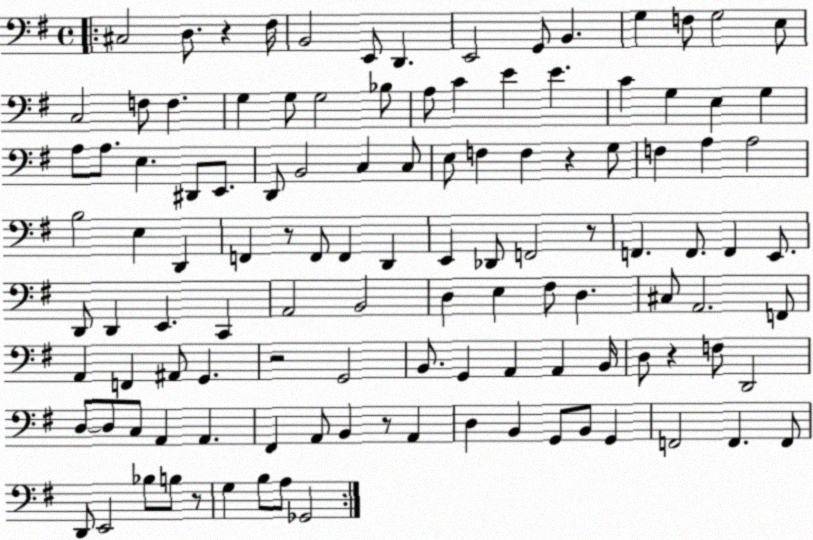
X:1
T:
M:C
L:1/8
K:G clef=bass
|: ^C,4 D,3/2 z2 F,/2 | B,,4 E,, D,,3 | E,,4 G,, B,,3 | G,2 =F, G,4 E, |
C,4 =F, =F,3 | G,2 G, G,4 _B, | A, C2 E2 E3 | C2 G,2 E,2 G,2 |
A, A,3/2 E,3 ^D,, E,,3/2 | D,, B,,4 C,2 C, | E, =F,2 =F,2 z2 G, | =F,2 A,2 A,4 |
B,4 E,2 D,,2 | =F,,2 z =F,, =F,,2 D,,2 | E,,2 _D,, =F,,4 z | =F,,3 =F,,3/2 =F,,2 E,,3/2 |
D,, D,,2 E,,3 C,,2 | A,,4 B,,4 | D,2 E,2 F, D,3 | ^C, A,,6 =F,, |
A,,2 =F,,2 ^A,, G,,3 | z4 G,,4 | B,,3/2 G,,2 A,,2 A,,2 B,,/2 | D, z2 =F, D,,4 |
D,- D, C, A,,2 A,,3 | F,,2 A,, B,,2 z A,,2 | D,2 B,,2 G,, B,, G,,2 | =F,,4 =F,,3 =F,, |
D,, E,,4 _B, =B, z | G,2 B, A, _G,,4 :|